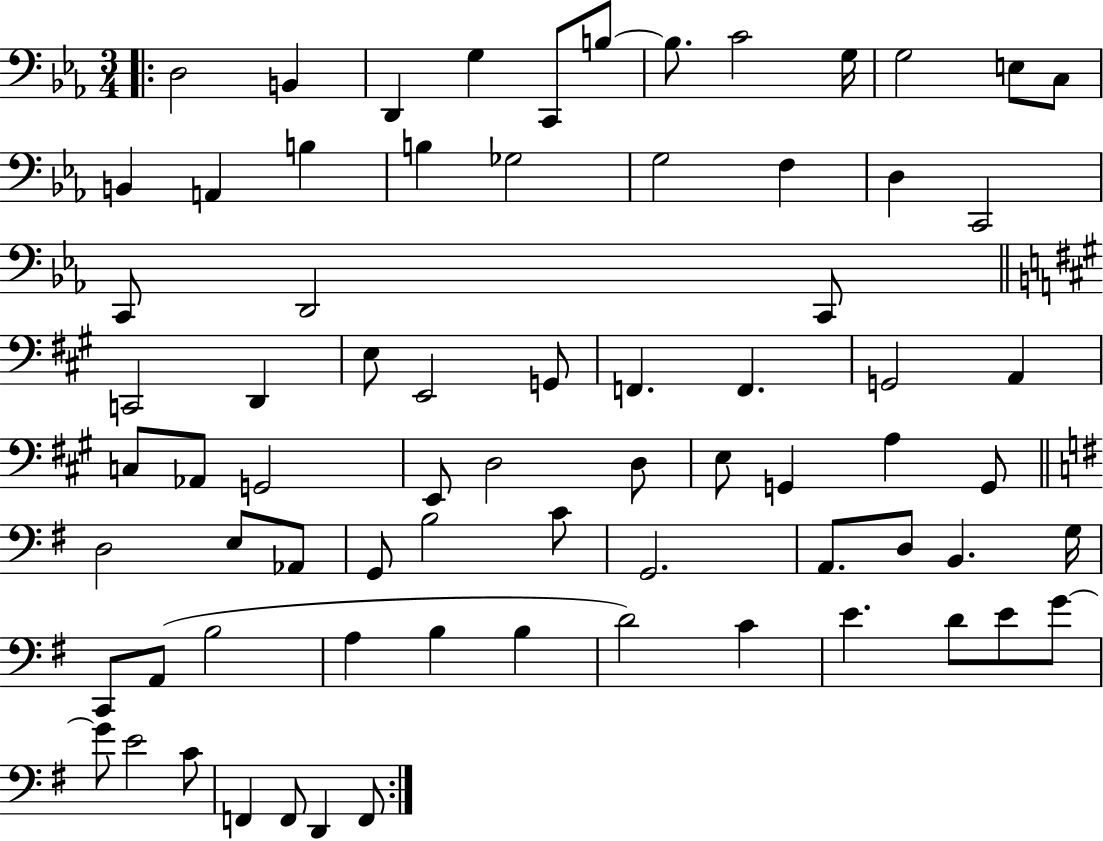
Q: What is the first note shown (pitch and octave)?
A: D3